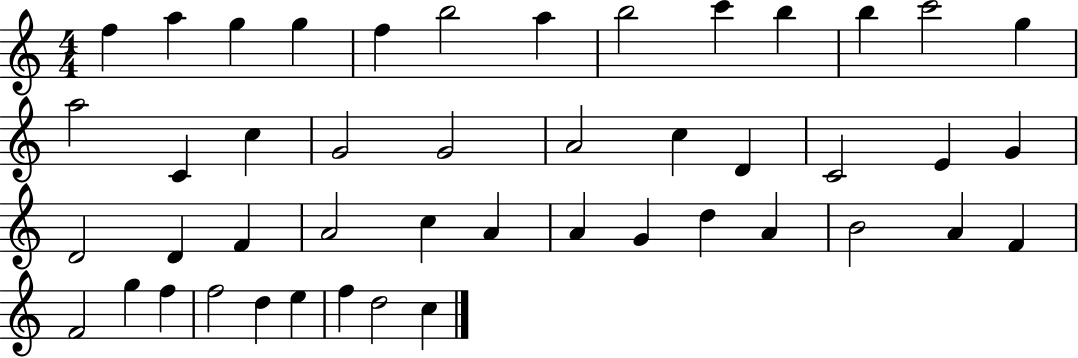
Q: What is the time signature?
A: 4/4